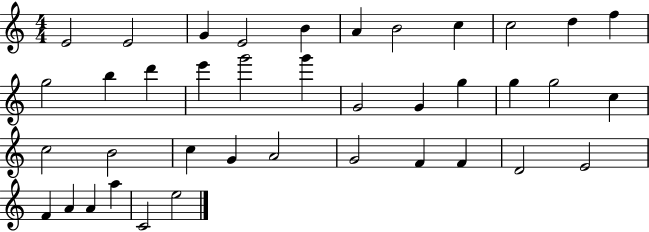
{
  \clef treble
  \numericTimeSignature
  \time 4/4
  \key c \major
  e'2 e'2 | g'4 e'2 b'4 | a'4 b'2 c''4 | c''2 d''4 f''4 | \break g''2 b''4 d'''4 | e'''4 g'''2 g'''4 | g'2 g'4 g''4 | g''4 g''2 c''4 | \break c''2 b'2 | c''4 g'4 a'2 | g'2 f'4 f'4 | d'2 e'2 | \break f'4 a'4 a'4 a''4 | c'2 e''2 | \bar "|."
}